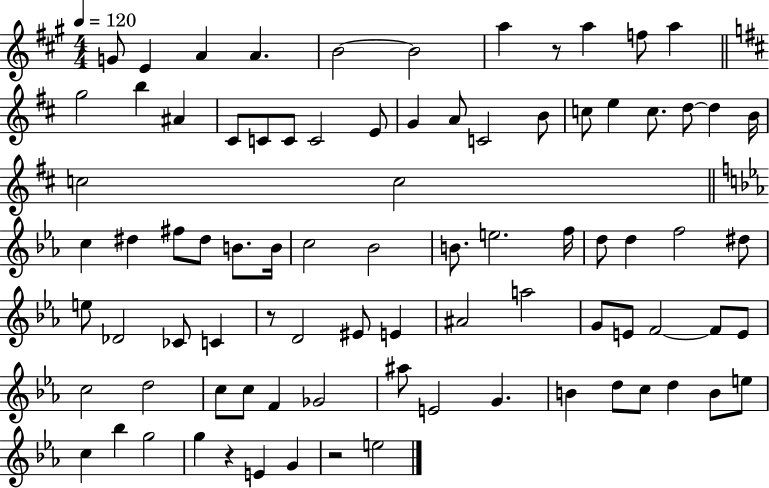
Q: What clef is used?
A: treble